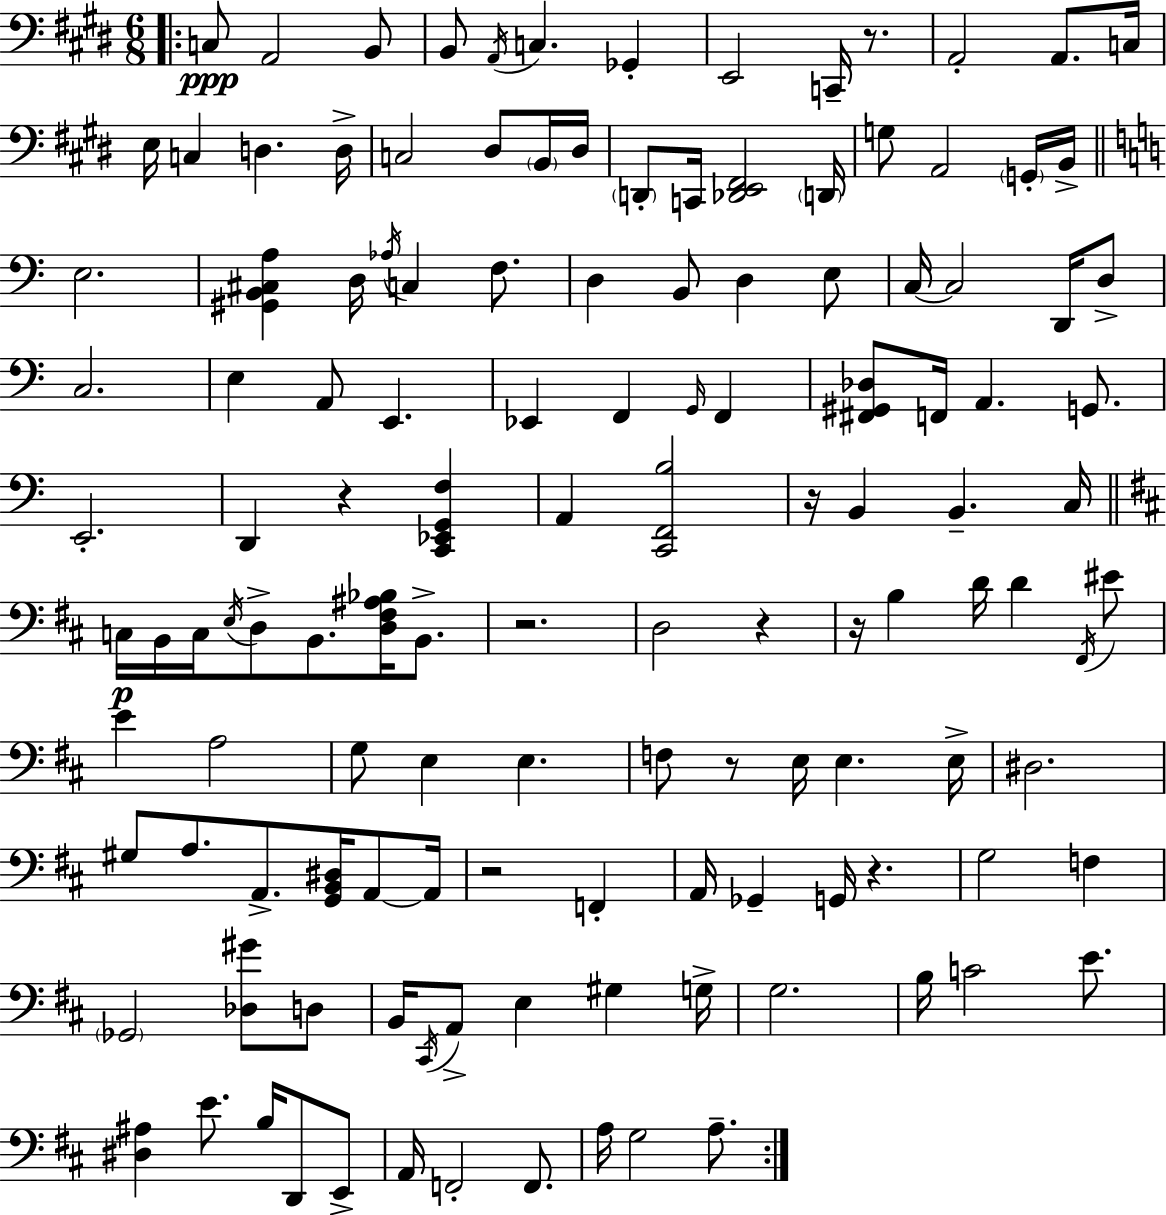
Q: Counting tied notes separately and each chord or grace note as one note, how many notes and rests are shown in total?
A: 131